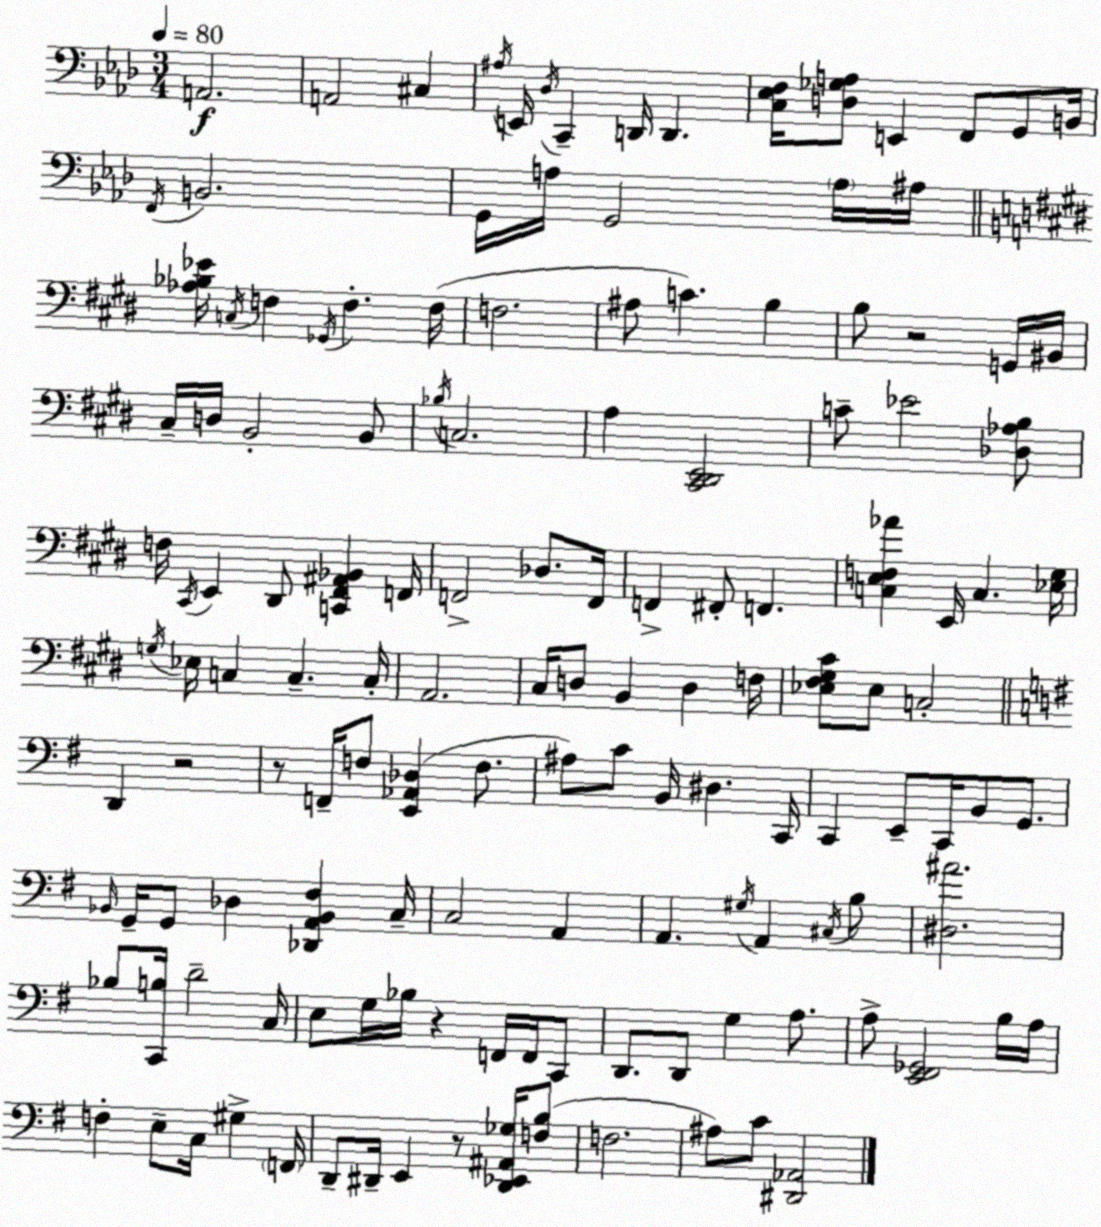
X:1
T:
M:3/4
L:1/8
Q:1/4=80
K:Ab clef=bass
!f!=A,,6 | =A,,4 ^C,2 | {/^A,/2} =E,,/2 {/D,/2} !tenuto!C,,2 =D,,/2 =D,,3 | [C,E,F,]/2 [=D,_G,=A,] =E,,2 F,, =G,, =B,,/2 |
{/F,,/2} =B,,6 | G,,/2 =A,/2 G,,4 =A,/2 ^A,/2 ||
K:E clef=bass
[_A,_B,_E]/2 {/=C,/2} =F,2 {/_G,,/2} .=F,3 (=F,/2 | =F,6 | ^A, =C3) B,2 | B, z4 =G,,/2 ^B,,/2 |
!tenuto!C,/2 =D,/2 .B,,4 B,, | {/_B,/2} =C,6 | A,2 [C,,D,,E,,]4 | !tenuto!=C _E4 [_D,_A,B,] |
=F,/2 {/C,,/2} E,,2 D,, [=C,,^F,,^A,,_B,,]2 =F,,/2 | !accent!=F,,4 _D,3/2 =F,,/2 | !accent!=F,,2 .^F,, =F,,3 | [=C,E,=F,_A]2 E,,/2 =C,3 [_E,G,]/2 |
{/=G,/2} _E,/2 =C,2 !tenuto!=C,3 .=C,/2 | A,,6 | C,/2 =D, B,,2 =D,2 =F,/2 | [_E,F,G,C] _E, .=C,4 ||
K:G clef=bass
D,,2 z4 | z !tenuto!=F,,/2 =F, ([E,,_A,,_D,]2 =F,3/2 | ^A,) C B,,/2 ^D,3 C,,/2 | C,,2 !tenuto!E,, C,,/2 B,, G,,3/2 |
{_B,,/2} !tenuto!G,,/2 G,, _D,2 [_D,,A,,_B,,F,]2 !tenuto!C,/2 | C,4 A,,2 | A,,3 {/^G,/2} A,,2 {/^C,/2} B, | [^D,^A]6 |
_B, [C,,=B,]/2 !tenuto!D4 C,/2 | E, G,/2 _B,/2 z2 =F,,/2 =F,,/2 C,, | D,,3/2 D,, G,2 A,3/2 | !accent!A, [E,,F,,_G,,]4 B,/2 A,/2 |
.=F,2 !tenuto!E, C,/2 !accent!^G,2 =F,,/2 | !tenuto!D,, !tenuto!^D,,/2 E,,2 z [^D,,_E,,^A,,_G,]/2 ([=F,B,] | =F,6 | ^A,) C [^D,,_A,,]4 |]